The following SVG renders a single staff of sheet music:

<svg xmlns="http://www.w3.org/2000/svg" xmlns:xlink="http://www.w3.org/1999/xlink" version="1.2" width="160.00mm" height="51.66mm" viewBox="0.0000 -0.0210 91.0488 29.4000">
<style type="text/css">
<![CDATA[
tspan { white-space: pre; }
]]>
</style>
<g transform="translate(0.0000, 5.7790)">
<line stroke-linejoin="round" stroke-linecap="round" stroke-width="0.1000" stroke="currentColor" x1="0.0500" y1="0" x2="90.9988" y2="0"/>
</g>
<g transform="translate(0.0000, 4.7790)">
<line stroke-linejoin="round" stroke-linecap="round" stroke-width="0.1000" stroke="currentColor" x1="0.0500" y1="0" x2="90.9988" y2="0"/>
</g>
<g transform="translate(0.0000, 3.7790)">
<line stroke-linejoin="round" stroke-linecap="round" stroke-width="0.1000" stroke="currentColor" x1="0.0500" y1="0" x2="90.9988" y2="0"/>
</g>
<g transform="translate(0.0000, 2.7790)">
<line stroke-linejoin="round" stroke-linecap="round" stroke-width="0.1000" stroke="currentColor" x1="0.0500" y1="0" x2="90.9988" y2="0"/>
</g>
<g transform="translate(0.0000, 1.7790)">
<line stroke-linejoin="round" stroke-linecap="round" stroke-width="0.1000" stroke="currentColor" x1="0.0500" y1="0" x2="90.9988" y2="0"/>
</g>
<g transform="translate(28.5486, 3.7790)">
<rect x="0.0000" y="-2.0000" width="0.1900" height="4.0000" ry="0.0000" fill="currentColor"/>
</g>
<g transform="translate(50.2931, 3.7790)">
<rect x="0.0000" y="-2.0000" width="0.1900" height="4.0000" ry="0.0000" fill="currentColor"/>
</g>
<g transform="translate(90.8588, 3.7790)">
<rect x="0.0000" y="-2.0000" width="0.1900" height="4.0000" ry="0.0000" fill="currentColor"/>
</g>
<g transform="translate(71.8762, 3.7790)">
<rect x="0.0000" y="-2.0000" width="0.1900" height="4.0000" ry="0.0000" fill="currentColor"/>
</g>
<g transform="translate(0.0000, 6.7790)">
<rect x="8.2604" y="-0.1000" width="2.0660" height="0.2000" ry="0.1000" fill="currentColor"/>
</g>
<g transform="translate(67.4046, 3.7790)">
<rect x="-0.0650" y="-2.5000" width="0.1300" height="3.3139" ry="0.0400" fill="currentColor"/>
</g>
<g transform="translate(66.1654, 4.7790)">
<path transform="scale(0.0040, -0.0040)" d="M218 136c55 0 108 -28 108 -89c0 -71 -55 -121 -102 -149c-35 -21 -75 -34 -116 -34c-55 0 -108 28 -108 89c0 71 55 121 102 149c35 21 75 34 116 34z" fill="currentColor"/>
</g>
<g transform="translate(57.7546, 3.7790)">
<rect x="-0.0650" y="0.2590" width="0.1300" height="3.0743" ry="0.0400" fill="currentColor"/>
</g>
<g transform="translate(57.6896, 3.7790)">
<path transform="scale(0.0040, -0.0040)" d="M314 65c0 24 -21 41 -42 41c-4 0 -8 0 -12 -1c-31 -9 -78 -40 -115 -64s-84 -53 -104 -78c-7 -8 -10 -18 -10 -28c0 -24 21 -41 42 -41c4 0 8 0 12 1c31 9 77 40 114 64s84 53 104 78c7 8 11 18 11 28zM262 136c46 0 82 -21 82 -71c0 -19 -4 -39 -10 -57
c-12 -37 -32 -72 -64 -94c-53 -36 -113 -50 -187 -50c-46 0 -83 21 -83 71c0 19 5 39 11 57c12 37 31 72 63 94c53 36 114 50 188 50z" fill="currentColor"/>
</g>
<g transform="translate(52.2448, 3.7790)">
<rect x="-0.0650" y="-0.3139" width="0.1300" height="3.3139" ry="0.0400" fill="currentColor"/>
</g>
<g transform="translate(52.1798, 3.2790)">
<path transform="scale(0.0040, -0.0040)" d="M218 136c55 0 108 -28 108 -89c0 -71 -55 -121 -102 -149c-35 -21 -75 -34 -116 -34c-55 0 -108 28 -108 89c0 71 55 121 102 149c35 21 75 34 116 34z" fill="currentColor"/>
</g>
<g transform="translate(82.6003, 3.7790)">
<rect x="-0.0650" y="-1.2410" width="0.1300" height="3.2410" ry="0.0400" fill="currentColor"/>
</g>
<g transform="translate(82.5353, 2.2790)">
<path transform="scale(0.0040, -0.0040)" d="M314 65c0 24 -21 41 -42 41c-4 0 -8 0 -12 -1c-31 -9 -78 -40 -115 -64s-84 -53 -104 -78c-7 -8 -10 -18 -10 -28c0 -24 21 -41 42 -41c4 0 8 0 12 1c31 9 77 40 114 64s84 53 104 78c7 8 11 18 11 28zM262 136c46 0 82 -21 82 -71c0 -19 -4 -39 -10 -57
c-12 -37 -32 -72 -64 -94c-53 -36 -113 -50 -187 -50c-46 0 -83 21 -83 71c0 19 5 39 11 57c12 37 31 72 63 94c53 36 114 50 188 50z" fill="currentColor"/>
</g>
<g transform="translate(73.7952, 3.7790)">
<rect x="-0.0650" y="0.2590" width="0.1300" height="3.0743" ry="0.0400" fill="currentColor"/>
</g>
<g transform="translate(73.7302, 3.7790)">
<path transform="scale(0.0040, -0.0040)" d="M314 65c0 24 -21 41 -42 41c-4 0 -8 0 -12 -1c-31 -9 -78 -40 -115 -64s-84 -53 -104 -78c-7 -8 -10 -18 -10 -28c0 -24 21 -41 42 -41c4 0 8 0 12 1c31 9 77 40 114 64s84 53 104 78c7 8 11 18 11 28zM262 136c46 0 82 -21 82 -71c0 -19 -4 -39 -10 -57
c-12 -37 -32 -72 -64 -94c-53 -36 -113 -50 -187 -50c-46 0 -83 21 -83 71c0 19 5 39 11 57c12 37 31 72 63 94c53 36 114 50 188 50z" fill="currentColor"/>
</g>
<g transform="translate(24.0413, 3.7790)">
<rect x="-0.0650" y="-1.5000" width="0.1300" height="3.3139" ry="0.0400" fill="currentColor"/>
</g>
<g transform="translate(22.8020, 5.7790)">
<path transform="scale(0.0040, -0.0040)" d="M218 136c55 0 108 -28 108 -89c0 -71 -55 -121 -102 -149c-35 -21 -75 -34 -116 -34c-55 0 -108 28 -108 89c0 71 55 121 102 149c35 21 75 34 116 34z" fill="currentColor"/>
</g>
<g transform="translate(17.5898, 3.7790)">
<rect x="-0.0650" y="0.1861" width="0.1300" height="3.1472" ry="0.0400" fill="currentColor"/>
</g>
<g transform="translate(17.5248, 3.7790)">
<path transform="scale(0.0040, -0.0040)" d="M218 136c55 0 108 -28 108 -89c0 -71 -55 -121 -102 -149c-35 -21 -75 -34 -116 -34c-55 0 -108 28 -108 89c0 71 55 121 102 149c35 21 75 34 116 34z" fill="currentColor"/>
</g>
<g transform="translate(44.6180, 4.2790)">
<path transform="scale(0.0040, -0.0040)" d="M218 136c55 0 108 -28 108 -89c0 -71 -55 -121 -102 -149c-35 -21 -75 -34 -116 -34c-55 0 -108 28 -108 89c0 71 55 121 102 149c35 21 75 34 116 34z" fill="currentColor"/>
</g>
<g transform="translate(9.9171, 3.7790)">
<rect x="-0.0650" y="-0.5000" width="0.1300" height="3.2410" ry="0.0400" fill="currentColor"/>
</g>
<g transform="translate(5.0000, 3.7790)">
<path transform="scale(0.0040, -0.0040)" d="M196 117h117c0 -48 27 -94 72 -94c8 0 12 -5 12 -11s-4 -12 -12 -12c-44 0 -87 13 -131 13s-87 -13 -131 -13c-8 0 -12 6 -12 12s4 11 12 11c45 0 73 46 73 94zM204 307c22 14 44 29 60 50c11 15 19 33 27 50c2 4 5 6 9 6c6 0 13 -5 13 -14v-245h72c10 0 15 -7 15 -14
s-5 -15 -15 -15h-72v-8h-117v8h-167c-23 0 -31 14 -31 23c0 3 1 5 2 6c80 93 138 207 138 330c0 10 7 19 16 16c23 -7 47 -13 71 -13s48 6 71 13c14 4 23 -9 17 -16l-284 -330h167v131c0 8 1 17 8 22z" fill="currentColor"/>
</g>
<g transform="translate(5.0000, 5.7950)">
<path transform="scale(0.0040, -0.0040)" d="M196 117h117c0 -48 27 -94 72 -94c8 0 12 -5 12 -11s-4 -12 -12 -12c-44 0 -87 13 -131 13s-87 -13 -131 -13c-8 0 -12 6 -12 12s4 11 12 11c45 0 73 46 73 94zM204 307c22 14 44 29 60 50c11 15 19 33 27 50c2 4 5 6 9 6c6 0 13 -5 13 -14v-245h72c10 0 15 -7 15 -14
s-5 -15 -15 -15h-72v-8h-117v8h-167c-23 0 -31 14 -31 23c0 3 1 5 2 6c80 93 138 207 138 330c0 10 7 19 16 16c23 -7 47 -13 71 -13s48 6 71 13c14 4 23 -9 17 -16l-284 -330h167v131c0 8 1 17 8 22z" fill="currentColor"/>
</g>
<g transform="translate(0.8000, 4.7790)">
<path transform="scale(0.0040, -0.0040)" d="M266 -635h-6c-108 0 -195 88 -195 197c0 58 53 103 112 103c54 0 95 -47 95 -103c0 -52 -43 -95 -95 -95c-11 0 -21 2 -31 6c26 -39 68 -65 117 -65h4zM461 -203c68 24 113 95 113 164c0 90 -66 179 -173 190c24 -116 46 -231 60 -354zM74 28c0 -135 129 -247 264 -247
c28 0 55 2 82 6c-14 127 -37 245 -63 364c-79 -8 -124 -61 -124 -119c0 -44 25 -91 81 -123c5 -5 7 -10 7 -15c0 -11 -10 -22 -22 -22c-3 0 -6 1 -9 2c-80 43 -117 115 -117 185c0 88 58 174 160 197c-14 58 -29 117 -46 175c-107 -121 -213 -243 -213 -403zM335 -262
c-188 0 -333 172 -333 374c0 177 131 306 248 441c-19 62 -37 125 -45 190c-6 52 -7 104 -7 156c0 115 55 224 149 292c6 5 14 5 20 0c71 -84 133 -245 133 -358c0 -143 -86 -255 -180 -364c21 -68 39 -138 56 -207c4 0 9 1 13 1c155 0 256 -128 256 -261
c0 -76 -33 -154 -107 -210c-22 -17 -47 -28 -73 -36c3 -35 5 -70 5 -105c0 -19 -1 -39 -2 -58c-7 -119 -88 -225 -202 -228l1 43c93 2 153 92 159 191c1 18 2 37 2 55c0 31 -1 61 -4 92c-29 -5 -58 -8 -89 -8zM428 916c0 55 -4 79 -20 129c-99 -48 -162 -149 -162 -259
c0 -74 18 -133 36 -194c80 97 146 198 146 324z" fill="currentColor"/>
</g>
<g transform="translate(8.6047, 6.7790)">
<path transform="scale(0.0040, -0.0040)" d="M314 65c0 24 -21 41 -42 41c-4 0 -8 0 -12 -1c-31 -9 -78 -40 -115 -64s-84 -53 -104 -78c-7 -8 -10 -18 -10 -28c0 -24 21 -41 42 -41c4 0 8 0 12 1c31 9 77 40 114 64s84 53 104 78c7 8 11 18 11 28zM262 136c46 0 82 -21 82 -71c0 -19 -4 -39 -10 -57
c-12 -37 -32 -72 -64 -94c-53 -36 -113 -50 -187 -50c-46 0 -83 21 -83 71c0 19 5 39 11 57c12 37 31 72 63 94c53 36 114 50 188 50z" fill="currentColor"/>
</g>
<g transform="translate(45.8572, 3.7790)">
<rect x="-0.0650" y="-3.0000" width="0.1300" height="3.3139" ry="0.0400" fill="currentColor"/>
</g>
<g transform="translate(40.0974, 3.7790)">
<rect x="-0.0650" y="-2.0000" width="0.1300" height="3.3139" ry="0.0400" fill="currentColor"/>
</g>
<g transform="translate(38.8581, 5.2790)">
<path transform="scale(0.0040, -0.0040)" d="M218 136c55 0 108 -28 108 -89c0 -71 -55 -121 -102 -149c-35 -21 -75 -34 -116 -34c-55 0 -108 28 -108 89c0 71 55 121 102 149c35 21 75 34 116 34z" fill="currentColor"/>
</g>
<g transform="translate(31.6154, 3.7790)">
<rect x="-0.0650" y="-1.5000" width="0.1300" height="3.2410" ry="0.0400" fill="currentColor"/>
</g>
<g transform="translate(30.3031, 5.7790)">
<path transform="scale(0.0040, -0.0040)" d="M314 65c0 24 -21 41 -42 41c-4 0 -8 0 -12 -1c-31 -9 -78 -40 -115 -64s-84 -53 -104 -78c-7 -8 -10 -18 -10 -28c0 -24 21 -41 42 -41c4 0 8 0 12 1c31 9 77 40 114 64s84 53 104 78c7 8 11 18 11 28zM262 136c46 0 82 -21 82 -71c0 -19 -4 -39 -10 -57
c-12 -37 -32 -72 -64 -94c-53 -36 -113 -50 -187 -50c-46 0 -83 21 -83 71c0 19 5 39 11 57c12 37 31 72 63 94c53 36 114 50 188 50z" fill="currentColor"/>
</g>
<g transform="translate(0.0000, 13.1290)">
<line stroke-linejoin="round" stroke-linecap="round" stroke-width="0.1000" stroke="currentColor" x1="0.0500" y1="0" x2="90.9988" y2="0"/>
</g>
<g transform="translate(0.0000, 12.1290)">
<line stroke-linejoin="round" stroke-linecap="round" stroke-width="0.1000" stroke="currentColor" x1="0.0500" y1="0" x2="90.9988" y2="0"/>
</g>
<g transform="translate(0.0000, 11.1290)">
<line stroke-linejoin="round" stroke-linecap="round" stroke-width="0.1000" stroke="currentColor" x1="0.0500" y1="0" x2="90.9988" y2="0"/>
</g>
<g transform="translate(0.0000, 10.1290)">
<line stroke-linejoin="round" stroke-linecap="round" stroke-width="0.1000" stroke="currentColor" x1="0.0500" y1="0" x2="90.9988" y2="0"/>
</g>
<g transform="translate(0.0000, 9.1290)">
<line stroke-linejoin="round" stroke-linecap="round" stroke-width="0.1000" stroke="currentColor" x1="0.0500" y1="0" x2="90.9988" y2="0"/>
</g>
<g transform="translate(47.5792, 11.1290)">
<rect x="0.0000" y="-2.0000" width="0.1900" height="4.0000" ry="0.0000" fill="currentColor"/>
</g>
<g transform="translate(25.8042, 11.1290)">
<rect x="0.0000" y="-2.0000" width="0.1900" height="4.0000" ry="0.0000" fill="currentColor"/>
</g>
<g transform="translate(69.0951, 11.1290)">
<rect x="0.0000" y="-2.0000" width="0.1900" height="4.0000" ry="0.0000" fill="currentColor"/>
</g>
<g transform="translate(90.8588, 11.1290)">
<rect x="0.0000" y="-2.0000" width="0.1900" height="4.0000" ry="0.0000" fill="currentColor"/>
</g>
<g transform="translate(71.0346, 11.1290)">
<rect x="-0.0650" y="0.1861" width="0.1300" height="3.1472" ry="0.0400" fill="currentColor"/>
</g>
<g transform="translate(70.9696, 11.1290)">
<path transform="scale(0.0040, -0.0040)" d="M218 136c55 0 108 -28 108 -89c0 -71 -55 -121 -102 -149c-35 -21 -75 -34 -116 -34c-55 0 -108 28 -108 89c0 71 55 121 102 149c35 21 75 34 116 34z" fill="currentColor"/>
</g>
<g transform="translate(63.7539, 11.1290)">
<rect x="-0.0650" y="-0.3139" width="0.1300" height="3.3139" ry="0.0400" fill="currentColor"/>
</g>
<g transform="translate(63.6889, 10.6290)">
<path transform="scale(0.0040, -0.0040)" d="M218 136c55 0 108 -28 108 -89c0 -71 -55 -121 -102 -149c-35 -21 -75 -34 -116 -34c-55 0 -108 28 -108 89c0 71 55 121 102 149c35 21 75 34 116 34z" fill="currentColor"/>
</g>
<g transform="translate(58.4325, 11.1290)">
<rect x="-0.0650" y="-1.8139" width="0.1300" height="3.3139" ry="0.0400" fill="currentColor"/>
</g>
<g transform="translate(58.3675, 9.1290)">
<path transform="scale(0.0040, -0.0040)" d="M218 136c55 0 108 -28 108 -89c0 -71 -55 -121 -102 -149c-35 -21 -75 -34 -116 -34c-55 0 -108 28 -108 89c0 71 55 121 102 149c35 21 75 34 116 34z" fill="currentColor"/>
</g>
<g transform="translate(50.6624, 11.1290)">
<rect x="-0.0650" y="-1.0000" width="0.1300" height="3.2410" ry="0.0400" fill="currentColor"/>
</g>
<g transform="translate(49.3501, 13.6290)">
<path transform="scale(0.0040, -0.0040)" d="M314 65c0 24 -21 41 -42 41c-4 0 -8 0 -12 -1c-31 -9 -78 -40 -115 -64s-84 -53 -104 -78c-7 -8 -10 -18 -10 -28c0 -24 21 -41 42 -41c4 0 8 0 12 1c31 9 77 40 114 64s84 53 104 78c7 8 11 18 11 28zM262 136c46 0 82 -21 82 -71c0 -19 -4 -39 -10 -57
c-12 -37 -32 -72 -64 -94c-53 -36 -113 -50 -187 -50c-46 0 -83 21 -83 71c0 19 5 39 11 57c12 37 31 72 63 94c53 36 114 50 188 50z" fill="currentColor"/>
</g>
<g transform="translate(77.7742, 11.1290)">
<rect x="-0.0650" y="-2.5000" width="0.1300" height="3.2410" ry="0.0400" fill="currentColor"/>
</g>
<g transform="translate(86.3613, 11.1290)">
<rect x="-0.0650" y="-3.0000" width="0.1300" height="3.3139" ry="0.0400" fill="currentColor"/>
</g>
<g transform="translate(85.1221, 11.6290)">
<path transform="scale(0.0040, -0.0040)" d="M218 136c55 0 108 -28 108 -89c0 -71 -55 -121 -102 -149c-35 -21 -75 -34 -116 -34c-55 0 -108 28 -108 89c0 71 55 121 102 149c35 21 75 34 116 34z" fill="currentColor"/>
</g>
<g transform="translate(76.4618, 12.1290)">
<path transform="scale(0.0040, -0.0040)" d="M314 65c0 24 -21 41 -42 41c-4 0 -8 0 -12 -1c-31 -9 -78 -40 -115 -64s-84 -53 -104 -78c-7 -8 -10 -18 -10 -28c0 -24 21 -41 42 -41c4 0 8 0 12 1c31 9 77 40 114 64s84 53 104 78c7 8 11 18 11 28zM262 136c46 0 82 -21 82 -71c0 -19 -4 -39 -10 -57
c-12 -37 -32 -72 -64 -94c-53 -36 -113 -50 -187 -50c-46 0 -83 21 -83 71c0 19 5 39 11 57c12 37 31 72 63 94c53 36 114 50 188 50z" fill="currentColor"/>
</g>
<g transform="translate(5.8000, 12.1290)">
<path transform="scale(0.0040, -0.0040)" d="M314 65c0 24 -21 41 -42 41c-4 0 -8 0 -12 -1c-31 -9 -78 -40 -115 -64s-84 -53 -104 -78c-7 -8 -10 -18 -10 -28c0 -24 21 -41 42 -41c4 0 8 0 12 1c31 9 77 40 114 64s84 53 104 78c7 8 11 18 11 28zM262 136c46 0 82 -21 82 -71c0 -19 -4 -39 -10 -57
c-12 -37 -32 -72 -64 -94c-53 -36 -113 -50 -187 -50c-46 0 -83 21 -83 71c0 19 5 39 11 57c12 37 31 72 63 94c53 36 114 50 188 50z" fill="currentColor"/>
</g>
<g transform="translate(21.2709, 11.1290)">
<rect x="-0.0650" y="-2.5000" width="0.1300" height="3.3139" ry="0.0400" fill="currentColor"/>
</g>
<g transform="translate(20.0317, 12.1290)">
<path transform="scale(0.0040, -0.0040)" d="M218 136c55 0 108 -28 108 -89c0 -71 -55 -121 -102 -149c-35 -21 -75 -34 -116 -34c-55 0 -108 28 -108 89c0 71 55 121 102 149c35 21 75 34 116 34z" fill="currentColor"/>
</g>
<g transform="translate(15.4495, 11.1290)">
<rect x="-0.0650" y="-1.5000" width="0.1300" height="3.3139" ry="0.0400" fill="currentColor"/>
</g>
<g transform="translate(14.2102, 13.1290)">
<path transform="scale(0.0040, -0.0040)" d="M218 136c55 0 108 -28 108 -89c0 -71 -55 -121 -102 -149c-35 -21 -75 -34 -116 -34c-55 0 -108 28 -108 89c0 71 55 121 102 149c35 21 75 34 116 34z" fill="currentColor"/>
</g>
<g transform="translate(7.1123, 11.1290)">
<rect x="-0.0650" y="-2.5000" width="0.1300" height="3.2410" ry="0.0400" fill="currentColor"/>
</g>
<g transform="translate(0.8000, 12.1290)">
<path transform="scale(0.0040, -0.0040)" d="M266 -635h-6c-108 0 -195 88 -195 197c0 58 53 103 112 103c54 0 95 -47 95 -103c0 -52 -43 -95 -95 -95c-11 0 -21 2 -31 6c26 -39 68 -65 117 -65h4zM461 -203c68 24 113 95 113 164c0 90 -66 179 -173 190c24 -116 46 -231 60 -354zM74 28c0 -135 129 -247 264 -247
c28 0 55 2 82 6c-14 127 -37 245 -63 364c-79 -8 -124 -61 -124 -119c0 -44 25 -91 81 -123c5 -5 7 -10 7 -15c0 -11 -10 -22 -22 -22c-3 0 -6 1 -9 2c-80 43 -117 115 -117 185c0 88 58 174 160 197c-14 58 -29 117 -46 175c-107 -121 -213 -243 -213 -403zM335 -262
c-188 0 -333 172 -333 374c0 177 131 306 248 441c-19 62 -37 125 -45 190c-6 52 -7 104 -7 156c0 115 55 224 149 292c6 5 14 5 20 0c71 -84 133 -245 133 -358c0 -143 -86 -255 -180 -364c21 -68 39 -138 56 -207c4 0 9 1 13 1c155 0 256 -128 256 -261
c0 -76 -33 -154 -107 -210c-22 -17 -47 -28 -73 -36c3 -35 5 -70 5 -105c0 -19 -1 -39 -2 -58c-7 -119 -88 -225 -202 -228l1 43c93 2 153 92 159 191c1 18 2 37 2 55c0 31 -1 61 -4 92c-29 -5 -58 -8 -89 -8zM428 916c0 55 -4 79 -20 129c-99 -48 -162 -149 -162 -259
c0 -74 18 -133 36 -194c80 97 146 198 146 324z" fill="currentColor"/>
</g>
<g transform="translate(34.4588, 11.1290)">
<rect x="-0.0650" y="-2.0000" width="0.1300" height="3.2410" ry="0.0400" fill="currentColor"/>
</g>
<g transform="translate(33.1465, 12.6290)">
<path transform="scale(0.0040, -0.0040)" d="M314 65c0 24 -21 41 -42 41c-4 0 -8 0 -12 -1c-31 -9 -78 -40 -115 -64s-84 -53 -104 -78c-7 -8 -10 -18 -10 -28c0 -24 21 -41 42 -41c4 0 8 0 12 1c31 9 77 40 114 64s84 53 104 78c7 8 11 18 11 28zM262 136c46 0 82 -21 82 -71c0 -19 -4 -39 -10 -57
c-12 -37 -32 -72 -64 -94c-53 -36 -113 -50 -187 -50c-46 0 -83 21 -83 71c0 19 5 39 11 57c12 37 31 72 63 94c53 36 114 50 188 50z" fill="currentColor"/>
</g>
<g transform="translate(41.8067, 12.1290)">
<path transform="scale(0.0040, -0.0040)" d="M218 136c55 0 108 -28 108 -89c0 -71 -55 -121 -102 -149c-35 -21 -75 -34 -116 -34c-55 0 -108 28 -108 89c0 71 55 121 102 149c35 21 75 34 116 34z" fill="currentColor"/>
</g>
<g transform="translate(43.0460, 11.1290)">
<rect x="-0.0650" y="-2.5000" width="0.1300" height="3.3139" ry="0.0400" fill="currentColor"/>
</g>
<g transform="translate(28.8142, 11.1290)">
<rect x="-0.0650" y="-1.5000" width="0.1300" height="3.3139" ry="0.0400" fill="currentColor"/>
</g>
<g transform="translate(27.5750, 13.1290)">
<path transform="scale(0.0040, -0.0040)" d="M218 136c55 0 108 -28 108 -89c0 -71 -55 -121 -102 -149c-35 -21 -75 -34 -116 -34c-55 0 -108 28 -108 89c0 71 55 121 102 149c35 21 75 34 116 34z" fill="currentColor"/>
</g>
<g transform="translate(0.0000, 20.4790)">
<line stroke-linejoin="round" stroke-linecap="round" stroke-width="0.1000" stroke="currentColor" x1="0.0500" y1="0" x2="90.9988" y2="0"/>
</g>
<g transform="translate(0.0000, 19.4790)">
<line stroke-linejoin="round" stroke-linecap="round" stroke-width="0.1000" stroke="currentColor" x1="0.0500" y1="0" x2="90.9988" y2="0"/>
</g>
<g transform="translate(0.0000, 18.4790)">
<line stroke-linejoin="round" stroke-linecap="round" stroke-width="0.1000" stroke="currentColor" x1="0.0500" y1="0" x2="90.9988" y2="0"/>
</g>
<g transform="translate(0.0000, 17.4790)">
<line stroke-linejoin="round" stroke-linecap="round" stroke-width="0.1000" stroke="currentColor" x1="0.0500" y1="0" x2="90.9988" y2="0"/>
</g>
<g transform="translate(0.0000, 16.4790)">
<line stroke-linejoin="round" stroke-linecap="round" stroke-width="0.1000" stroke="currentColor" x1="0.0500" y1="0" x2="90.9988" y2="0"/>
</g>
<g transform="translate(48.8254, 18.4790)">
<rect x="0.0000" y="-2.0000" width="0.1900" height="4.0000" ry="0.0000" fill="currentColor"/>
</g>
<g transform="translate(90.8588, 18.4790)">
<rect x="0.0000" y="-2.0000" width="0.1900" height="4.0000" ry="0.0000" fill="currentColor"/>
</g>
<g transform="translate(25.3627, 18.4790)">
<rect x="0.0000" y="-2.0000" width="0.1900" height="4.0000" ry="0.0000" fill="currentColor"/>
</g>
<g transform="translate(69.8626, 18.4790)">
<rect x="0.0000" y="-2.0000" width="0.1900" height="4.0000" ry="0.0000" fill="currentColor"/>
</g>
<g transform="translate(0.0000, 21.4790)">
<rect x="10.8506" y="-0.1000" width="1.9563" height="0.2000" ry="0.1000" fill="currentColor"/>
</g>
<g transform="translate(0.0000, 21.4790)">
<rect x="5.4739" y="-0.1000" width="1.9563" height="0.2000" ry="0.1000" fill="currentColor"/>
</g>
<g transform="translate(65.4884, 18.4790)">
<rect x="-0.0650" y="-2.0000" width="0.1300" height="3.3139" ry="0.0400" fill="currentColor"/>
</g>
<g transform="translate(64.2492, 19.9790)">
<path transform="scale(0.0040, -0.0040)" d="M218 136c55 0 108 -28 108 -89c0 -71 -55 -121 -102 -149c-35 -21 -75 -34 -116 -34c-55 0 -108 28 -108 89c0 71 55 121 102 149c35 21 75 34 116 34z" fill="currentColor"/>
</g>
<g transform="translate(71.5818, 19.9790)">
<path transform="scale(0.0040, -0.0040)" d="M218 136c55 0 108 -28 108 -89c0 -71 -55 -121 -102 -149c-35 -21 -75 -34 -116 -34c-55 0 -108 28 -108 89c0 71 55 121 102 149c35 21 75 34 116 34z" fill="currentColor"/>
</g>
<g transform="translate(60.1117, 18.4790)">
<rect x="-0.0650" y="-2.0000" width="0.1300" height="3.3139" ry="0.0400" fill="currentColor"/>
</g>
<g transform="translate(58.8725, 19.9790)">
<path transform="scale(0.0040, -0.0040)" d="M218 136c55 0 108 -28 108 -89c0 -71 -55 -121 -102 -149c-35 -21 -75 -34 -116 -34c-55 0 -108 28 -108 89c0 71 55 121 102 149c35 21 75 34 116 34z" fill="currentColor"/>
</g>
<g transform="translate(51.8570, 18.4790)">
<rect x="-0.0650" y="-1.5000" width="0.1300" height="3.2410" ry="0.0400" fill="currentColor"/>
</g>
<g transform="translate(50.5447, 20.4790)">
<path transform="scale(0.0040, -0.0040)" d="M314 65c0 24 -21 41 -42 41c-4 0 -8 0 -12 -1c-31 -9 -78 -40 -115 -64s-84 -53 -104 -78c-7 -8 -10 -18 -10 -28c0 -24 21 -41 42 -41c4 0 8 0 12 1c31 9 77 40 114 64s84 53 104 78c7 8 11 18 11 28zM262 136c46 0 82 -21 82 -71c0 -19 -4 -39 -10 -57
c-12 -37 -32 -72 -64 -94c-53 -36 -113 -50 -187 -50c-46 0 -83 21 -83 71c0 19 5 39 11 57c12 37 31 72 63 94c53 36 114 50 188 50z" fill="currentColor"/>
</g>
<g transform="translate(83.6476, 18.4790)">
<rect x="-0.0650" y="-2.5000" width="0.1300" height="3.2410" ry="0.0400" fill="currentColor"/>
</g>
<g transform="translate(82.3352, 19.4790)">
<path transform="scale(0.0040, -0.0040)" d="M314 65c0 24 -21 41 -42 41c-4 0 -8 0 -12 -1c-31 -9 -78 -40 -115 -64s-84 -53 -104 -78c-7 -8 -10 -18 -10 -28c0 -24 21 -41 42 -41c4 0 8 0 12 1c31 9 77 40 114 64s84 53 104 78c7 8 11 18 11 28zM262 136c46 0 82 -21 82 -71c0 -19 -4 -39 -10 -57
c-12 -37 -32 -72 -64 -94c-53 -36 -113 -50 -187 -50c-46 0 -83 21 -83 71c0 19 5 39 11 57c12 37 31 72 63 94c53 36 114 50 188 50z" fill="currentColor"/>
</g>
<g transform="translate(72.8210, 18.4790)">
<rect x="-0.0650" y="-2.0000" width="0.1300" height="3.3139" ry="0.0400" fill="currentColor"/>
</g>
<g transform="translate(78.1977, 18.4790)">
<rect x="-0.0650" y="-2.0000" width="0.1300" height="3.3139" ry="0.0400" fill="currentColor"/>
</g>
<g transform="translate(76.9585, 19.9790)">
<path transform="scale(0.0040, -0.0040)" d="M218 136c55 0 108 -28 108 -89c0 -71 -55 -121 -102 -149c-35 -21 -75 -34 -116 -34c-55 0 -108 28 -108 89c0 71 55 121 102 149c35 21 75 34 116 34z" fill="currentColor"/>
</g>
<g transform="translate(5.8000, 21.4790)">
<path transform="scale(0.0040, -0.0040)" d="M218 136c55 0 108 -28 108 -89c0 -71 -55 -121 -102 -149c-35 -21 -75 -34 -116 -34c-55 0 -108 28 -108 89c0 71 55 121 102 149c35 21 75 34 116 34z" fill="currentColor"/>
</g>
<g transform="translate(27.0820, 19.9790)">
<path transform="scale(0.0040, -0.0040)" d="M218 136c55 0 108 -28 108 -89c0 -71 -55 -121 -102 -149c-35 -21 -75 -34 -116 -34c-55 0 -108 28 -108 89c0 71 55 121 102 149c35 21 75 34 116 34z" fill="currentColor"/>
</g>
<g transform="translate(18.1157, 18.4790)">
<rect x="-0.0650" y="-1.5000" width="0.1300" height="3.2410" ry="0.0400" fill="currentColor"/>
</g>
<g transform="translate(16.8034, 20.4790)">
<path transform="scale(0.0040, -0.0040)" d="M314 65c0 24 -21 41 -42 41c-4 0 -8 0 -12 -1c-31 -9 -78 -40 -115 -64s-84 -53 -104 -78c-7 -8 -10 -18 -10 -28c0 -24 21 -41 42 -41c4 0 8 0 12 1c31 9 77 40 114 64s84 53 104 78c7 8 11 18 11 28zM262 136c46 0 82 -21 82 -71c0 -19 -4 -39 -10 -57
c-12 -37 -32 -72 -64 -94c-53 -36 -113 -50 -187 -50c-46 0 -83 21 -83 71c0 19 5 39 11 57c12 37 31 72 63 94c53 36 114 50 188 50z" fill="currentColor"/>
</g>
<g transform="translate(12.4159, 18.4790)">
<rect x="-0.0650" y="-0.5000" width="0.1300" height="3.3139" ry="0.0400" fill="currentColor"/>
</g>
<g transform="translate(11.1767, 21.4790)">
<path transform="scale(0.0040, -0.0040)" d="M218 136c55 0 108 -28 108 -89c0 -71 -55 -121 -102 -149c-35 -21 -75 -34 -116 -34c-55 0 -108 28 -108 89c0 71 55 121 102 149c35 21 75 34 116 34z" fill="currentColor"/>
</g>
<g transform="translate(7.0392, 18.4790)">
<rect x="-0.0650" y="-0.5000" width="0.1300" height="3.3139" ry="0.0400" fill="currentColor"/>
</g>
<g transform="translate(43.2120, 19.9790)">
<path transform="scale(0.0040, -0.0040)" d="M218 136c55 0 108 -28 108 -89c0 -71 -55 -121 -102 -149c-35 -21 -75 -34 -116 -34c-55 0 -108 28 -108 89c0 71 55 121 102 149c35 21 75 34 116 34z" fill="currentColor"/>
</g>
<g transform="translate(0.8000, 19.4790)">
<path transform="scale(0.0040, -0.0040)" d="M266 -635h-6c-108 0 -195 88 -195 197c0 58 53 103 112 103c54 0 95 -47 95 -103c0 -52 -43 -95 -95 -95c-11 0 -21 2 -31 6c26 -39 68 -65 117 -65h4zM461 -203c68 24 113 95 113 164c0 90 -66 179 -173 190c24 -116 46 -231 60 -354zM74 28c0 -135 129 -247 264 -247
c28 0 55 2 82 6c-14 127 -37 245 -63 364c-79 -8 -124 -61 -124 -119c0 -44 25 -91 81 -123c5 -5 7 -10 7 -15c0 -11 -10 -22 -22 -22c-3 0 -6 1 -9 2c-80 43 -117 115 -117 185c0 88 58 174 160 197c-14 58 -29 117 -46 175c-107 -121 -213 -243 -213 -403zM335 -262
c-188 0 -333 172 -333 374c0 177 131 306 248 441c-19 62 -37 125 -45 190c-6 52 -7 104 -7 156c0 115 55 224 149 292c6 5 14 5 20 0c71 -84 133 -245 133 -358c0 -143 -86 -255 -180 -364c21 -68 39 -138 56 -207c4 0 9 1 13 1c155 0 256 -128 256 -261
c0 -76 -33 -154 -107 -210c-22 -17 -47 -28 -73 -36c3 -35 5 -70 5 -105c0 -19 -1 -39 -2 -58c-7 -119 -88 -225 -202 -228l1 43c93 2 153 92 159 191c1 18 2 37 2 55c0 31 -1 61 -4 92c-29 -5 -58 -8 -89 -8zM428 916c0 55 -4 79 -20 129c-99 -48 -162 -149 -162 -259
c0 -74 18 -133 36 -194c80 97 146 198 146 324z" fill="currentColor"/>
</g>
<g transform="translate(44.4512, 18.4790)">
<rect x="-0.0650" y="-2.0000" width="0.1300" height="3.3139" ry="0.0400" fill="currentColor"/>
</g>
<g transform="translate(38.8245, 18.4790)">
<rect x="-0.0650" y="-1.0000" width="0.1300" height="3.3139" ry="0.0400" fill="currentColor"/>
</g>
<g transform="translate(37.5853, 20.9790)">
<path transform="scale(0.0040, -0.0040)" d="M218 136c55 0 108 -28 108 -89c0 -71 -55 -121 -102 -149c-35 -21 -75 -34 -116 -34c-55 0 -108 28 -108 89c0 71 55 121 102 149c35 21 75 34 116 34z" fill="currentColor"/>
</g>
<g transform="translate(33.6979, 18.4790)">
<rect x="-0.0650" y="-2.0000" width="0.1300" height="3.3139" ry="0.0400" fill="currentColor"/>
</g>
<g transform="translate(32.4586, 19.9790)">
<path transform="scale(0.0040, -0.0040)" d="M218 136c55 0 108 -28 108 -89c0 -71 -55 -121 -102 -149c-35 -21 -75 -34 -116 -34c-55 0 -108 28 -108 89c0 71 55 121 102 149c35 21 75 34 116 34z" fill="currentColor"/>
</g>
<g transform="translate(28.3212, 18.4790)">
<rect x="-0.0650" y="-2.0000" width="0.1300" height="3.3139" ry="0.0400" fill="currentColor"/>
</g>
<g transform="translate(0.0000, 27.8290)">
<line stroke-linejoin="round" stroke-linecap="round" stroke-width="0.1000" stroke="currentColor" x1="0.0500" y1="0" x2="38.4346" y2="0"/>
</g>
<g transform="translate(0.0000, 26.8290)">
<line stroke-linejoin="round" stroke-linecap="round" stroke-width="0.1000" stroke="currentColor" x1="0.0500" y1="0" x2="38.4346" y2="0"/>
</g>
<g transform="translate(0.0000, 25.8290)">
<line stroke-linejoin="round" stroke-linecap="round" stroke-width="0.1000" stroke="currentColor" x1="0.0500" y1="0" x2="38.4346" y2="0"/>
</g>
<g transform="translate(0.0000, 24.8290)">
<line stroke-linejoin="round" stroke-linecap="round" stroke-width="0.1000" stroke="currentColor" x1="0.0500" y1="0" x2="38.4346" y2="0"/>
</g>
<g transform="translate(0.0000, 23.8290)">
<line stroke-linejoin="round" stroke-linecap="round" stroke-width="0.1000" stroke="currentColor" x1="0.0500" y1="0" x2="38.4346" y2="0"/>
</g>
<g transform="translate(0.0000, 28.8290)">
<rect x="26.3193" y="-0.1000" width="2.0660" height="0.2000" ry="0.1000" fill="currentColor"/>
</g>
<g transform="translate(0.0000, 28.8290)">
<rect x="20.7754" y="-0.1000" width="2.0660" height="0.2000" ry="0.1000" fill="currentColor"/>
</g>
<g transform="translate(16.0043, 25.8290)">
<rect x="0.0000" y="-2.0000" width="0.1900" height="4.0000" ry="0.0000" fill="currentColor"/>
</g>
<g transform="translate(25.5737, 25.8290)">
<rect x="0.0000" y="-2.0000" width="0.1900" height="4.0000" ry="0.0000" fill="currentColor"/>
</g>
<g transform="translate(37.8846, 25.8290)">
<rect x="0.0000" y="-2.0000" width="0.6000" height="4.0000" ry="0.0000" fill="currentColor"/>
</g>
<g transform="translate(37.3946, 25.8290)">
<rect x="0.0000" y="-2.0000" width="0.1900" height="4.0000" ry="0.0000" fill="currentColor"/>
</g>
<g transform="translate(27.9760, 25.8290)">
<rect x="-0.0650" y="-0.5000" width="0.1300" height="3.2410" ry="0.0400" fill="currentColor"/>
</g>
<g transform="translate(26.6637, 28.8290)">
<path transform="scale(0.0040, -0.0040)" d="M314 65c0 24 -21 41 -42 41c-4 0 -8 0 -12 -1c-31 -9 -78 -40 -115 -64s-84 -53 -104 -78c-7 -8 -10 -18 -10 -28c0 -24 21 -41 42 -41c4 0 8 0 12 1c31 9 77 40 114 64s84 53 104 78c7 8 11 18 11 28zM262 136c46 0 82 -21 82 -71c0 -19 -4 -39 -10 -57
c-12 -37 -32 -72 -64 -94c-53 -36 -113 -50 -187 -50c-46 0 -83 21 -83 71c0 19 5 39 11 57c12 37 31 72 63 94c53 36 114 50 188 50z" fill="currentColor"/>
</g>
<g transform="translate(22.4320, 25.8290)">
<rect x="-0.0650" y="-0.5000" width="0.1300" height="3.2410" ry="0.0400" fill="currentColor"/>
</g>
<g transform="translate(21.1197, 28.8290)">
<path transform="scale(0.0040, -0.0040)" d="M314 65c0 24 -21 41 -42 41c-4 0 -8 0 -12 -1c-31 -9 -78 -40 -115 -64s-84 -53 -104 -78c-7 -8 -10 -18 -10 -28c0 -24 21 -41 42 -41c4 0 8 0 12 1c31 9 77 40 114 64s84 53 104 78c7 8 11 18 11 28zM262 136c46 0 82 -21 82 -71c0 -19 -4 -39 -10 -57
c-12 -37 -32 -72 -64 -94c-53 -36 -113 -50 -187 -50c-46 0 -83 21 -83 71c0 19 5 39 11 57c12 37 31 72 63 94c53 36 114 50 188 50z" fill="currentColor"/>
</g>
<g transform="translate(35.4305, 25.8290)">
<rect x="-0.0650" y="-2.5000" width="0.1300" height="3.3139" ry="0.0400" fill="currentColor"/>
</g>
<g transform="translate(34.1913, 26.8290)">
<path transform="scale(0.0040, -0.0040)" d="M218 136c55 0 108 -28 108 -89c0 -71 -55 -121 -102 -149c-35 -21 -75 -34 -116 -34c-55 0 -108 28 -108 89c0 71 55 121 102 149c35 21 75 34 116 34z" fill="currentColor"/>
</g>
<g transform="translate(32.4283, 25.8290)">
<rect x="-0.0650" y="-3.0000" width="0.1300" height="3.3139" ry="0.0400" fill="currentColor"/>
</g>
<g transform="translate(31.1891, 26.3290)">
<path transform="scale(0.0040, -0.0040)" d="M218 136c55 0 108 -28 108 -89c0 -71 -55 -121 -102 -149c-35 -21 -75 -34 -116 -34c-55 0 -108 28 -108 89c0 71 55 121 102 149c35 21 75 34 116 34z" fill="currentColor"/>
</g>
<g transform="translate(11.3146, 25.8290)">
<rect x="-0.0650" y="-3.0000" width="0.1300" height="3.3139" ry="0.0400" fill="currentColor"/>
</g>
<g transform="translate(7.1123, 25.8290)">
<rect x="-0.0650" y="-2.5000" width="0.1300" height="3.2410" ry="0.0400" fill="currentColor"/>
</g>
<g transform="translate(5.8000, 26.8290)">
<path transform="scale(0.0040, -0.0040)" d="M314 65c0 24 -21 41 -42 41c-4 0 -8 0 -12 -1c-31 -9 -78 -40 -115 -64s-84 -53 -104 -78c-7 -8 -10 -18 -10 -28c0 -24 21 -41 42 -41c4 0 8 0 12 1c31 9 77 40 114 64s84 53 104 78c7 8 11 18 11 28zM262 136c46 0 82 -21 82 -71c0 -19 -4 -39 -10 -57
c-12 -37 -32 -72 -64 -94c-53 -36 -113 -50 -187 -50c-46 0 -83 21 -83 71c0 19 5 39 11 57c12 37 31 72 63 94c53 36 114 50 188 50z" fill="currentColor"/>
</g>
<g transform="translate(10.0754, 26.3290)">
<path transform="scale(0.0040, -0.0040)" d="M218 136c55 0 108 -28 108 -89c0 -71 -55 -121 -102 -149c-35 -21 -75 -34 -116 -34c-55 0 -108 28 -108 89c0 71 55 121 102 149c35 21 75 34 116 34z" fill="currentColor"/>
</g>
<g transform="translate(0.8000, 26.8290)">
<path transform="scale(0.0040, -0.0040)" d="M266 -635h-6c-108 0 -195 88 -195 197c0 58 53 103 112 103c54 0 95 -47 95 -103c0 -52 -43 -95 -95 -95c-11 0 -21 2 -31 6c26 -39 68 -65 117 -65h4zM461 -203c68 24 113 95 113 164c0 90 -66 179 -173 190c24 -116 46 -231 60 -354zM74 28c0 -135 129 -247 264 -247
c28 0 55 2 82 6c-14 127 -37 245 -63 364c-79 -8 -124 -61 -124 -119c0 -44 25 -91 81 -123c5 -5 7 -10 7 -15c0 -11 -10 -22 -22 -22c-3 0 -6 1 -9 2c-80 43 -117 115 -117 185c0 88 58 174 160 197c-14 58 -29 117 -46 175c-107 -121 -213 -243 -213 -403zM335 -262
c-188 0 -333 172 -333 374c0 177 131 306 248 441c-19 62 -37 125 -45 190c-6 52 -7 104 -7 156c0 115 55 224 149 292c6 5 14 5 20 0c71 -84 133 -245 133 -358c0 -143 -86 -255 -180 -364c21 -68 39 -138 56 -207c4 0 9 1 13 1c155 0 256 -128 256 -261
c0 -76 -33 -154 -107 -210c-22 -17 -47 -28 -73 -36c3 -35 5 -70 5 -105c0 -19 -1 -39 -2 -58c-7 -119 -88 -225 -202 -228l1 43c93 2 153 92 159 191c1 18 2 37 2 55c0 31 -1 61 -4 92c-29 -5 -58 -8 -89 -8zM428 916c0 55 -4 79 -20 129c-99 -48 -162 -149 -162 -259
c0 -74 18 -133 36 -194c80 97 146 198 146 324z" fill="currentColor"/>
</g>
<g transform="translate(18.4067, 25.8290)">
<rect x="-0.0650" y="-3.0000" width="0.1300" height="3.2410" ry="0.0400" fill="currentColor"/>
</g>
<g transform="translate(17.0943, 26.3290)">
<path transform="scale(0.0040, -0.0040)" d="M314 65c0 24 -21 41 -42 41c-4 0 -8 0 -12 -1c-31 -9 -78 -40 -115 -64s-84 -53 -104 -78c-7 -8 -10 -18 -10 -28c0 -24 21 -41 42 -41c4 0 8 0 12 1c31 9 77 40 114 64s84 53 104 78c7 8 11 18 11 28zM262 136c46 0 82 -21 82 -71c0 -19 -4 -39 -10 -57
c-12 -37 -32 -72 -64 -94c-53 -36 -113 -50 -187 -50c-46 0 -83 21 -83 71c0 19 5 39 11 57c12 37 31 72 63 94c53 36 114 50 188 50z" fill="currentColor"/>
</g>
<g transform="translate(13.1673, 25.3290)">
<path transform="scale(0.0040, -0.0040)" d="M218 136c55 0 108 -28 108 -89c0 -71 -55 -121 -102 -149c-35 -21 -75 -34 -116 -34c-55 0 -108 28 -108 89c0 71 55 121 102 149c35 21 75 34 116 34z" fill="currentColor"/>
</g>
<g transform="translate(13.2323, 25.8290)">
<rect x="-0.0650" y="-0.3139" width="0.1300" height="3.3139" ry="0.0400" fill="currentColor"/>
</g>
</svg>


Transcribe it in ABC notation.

X:1
T:
M:4/4
L:1/8
K:C
C4 B2 E2 | E4 F2 A2 | c2 B4 G2 | B4 e4 |
G4 E2 G2 | E2 F4 G2 | D4 f2 c2 | B2 G4 A2 |
C2 C2 E4 | F2 F2 D2 F2 | E4 F2 F2 | F2 F2 G4 |
G4 A2 c2 | A4 C4 | C4 A2 G2 |]